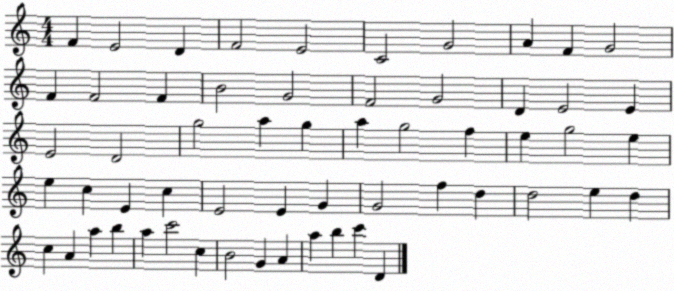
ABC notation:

X:1
T:
M:4/4
L:1/8
K:C
F2 E4 D2 | F4 E4 | C4 G4 | A2 F2 G4 |
F2 F4 F2 | B4 G4 | F4 G4 | D2 E4 E2 |
E4 D4 | g4 a2 g2 | a2 g4 f2 | e2 g4 e2 |
e2 c2 E2 c2 | E4 E2 G2 | G4 f2 d2 | d4 e2 d2 |
c2 A2 a2 b2 | a2 c'4 c2 | B4 G2 A2 | a2 b2 c'2 D2 |]